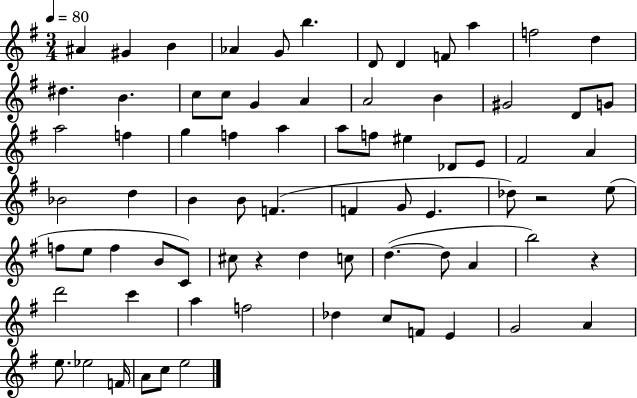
A#4/q G#4/q B4/q Ab4/q G4/e B5/q. D4/e D4/q F4/e A5/q F5/h D5/q D#5/q. B4/q. C5/e C5/e G4/q A4/q A4/h B4/q G#4/h D4/e G4/e A5/h F5/q G5/q F5/q A5/q A5/e F5/e E#5/q Db4/e E4/e F#4/h A4/q Bb4/h D5/q B4/q B4/e F4/q. F4/q G4/e E4/q. Db5/e R/h E5/e F5/e E5/e F5/q B4/e C4/e C#5/e R/q D5/q C5/e D5/q. D5/e A4/q B5/h R/q D6/h C6/q A5/q F5/h Db5/q C5/e F4/e E4/q G4/h A4/q E5/e. Eb5/h F4/s A4/e C5/e E5/h